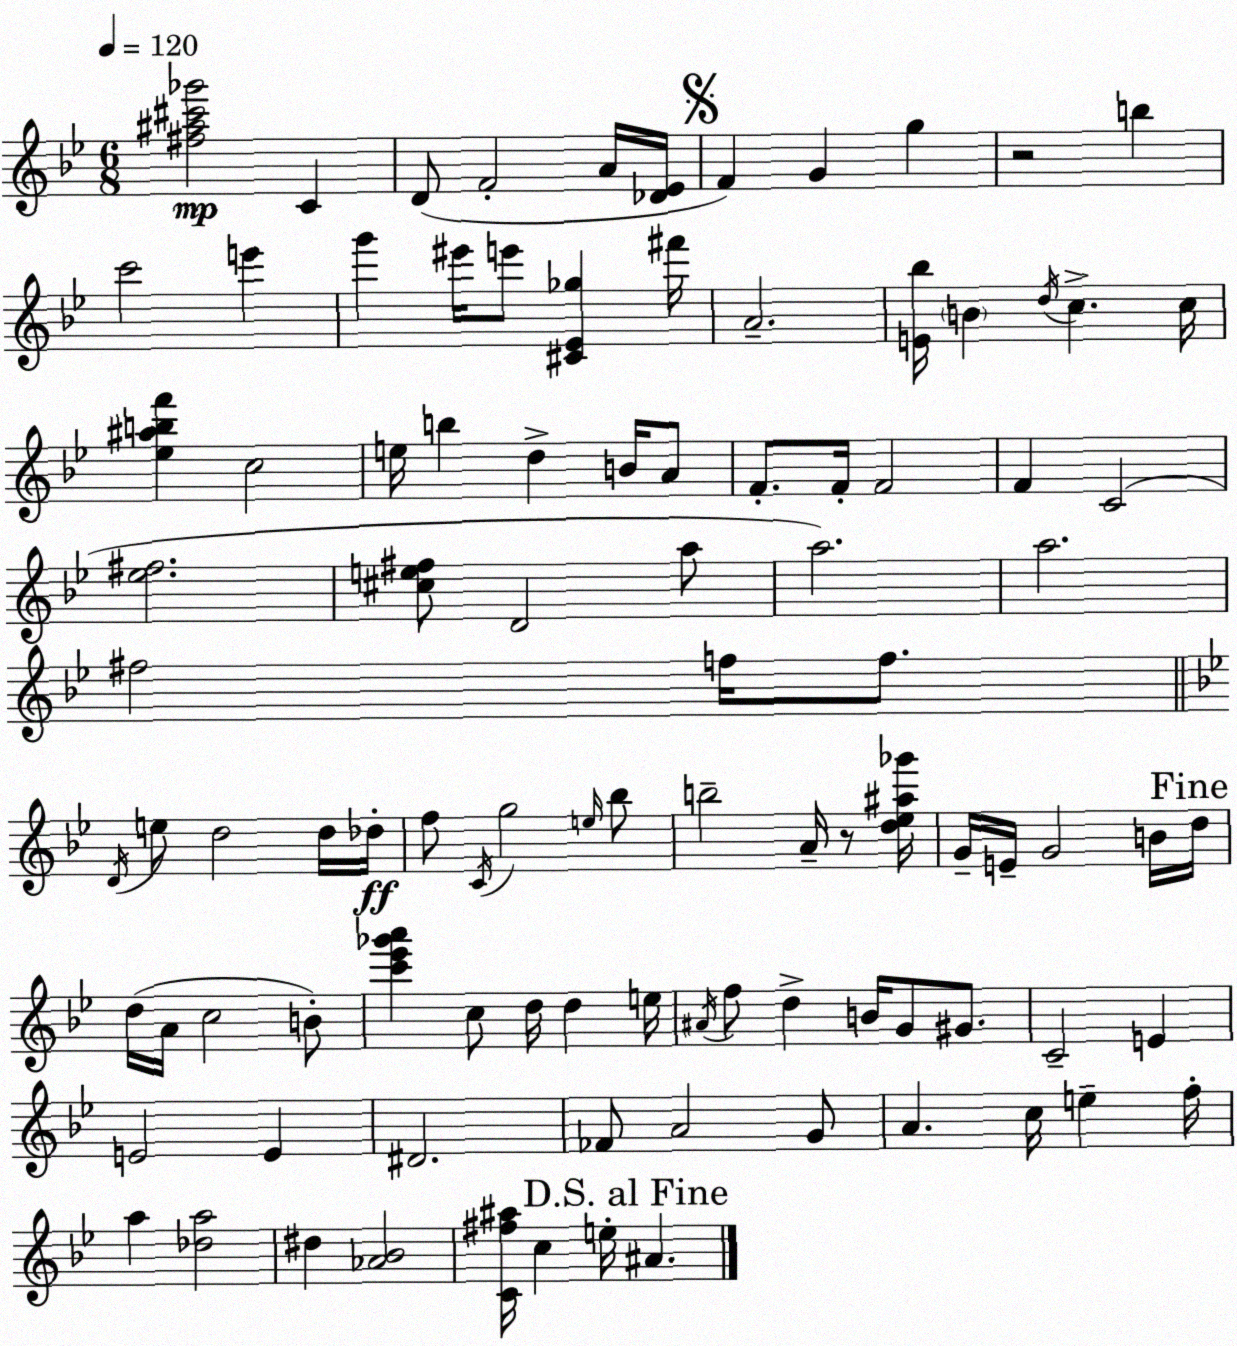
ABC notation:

X:1
T:
M:6/8
L:1/8
Q:1/4=120
K:Bb
!mp![^f^a^c'_g']4 =C2 | (D .F4 A/2 [_DE]/2 !segno!| F2) G2 g2 | z4 =b2 |
c'4 =e'2 | g'2 ^e'/2 =e' [^C_E_g]2 ^f'/2 | !tenuto!A6 | [=Eb]/2 =B2 {/d/2} !accent!c3 c/2 |
[e^a=bf']2 c4 | =e/2 =b2 !accent!d2 =B/2 A | .F3/2 .F/2 F4 | F2 (C4 |
[e^f]6 | [^c=e^f] D4 a | a6) | a6 |
^f4 =f/2 =f3/2 ||
K:Bb
{/D/2} =e d4 d/2 !ff!._d/2 | f {/C/2} g4 {=e/2} b | !tenuto!=b4 !tenuto!A/2 z [de^a_g']/2 | !tenuto!G/2 !tenuto!=E/2 G4 =B/2 d/2 "^Fine"|
(d/2 A/2 c4 .=B) | [c'e'_g'a']2 c d/2 d2 =e/2 | {/^A/2} f !accent!d2 =B/2 G ^G3/2 | !tenuto!C4 =E2 |
=E4 =E2 | ^D6 | _F A4 G | A3 c/2 !tenuto!=e2 .f/2 |
a2 [_da]4 | ^d2 [_AB]4 | [C^f^a]/2 c2 .=e/2 ^A3 "^D.S. al Fine"|]